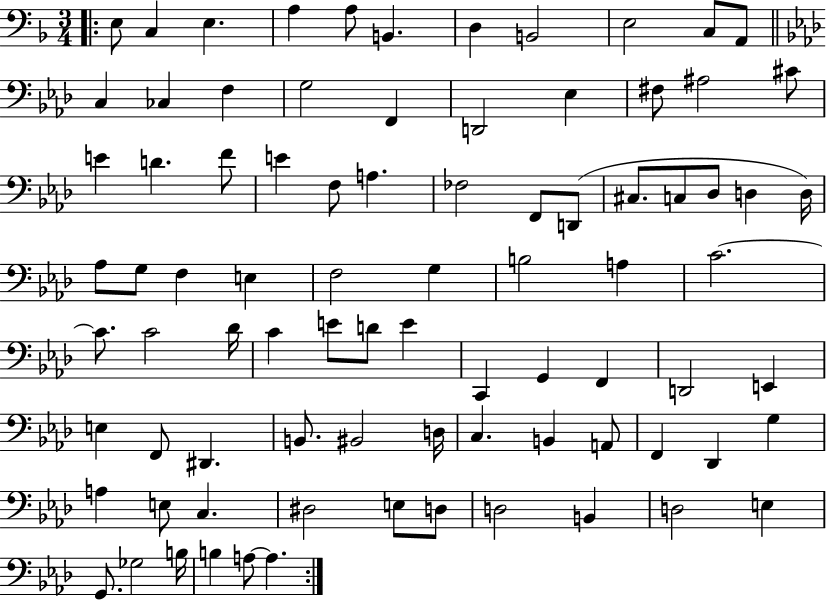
E3/e C3/q E3/q. A3/q A3/e B2/q. D3/q B2/h E3/h C3/e A2/e C3/q Cb3/q F3/q G3/h F2/q D2/h Eb3/q F#3/e A#3/h C#4/e E4/q D4/q. F4/e E4/q F3/e A3/q. Fb3/h F2/e D2/e C#3/e. C3/e Db3/e D3/q D3/s Ab3/e G3/e F3/q E3/q F3/h G3/q B3/h A3/q C4/h. C4/e. C4/h Db4/s C4/q E4/e D4/e E4/q C2/q G2/q F2/q D2/h E2/q E3/q F2/e D#2/q. B2/e. B#2/h D3/s C3/q. B2/q A2/e F2/q Db2/q G3/q A3/q E3/e C3/q. D#3/h E3/e D3/e D3/h B2/q D3/h E3/q G2/e. Gb3/h B3/s B3/q A3/e A3/q.